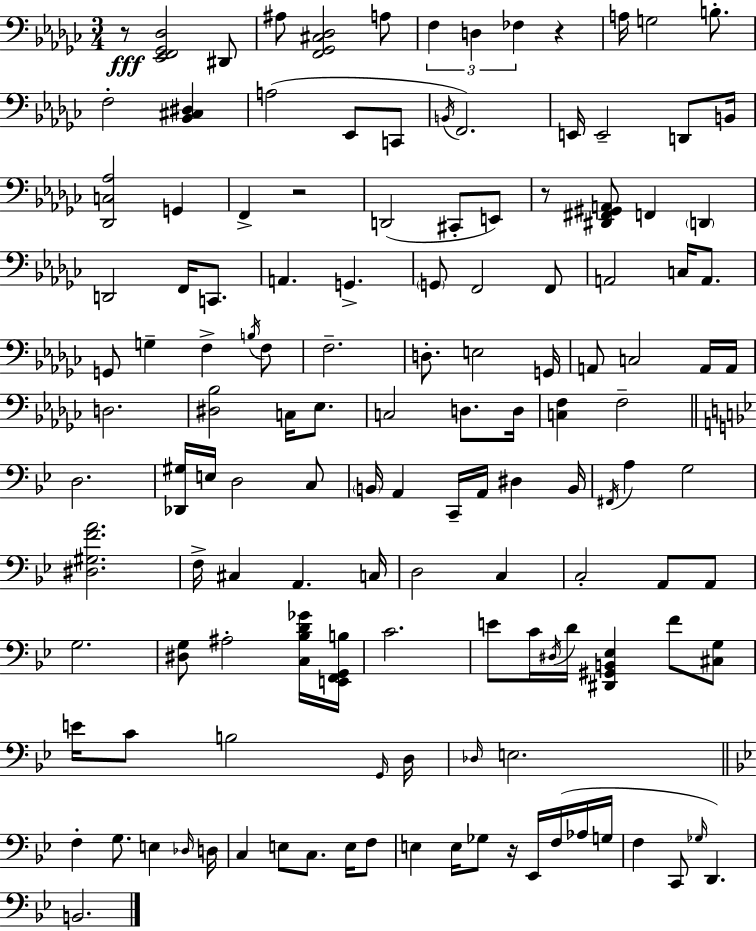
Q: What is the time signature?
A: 3/4